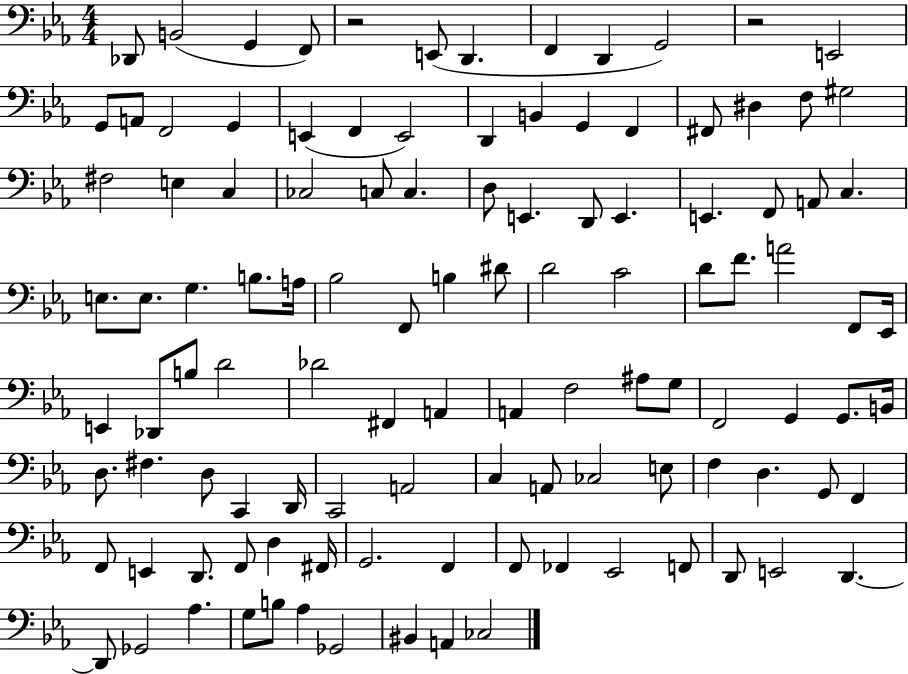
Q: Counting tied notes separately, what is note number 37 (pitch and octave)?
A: F2